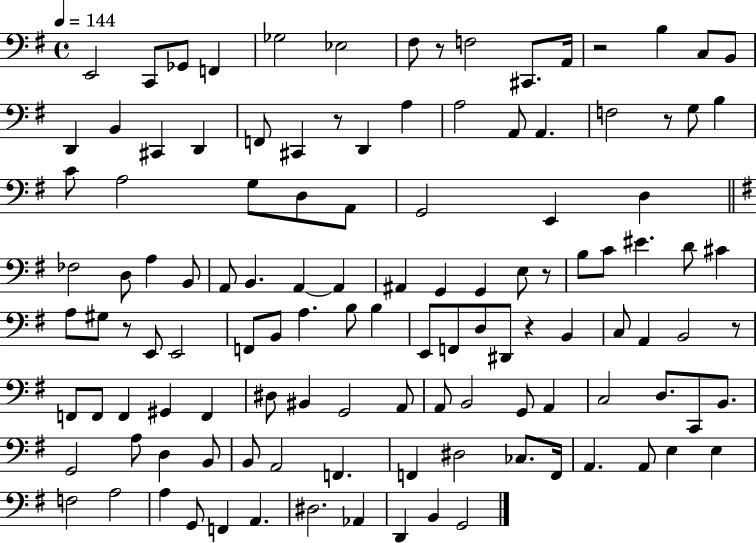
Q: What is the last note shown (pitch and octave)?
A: G2